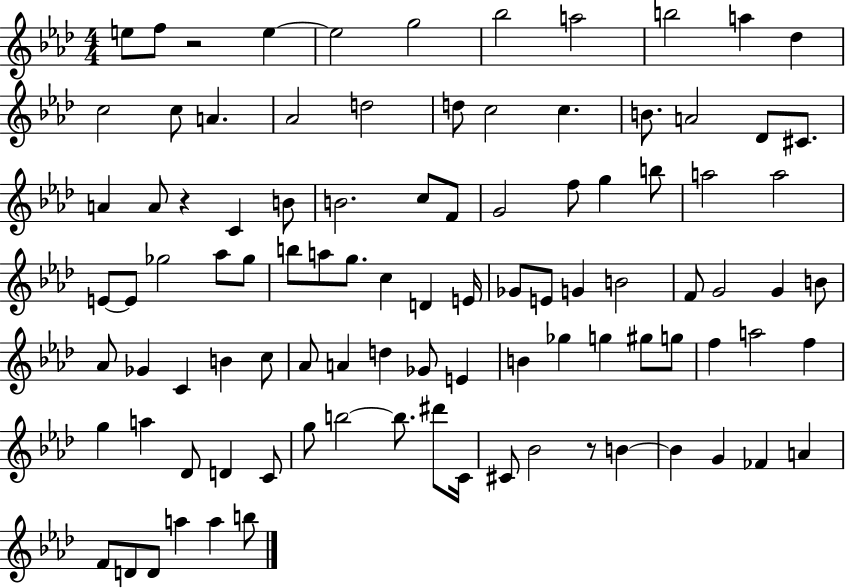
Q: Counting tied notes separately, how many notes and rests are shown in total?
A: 98